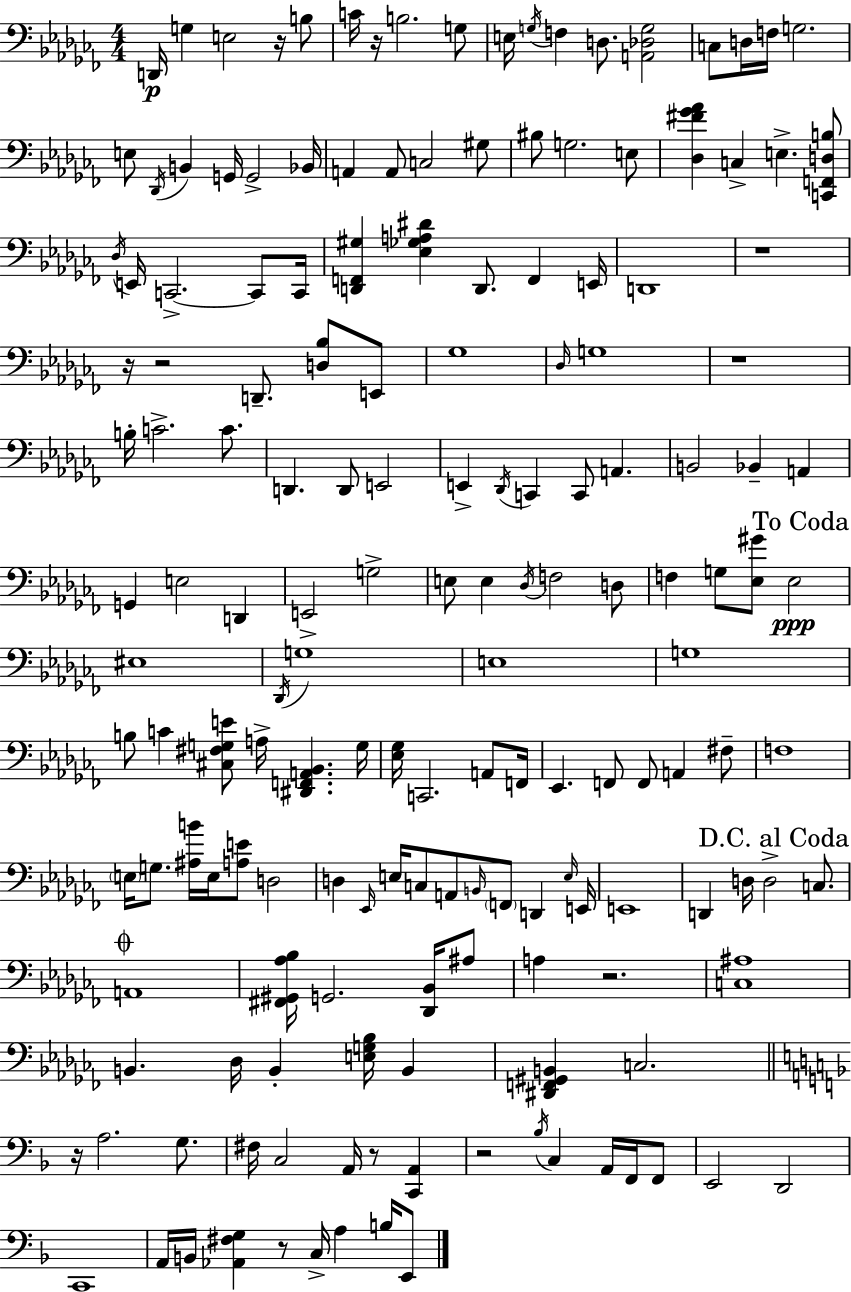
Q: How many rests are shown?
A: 11